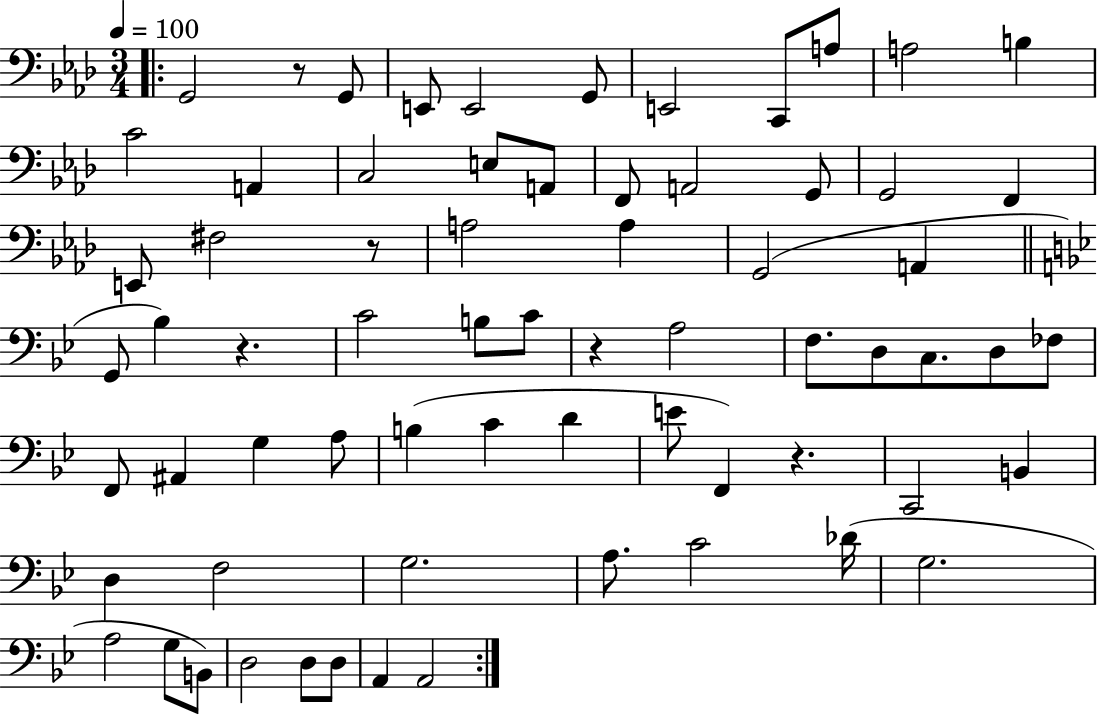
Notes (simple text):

G2/h R/e G2/e E2/e E2/h G2/e E2/h C2/e A3/e A3/h B3/q C4/h A2/q C3/h E3/e A2/e F2/e A2/h G2/e G2/h F2/q E2/e F#3/h R/e A3/h A3/q G2/h A2/q G2/e Bb3/q R/q. C4/h B3/e C4/e R/q A3/h F3/e. D3/e C3/e. D3/e Fb3/e F2/e A#2/q G3/q A3/e B3/q C4/q D4/q E4/e F2/q R/q. C2/h B2/q D3/q F3/h G3/h. A3/e. C4/h Db4/s G3/h. A3/h G3/e B2/e D3/h D3/e D3/e A2/q A2/h